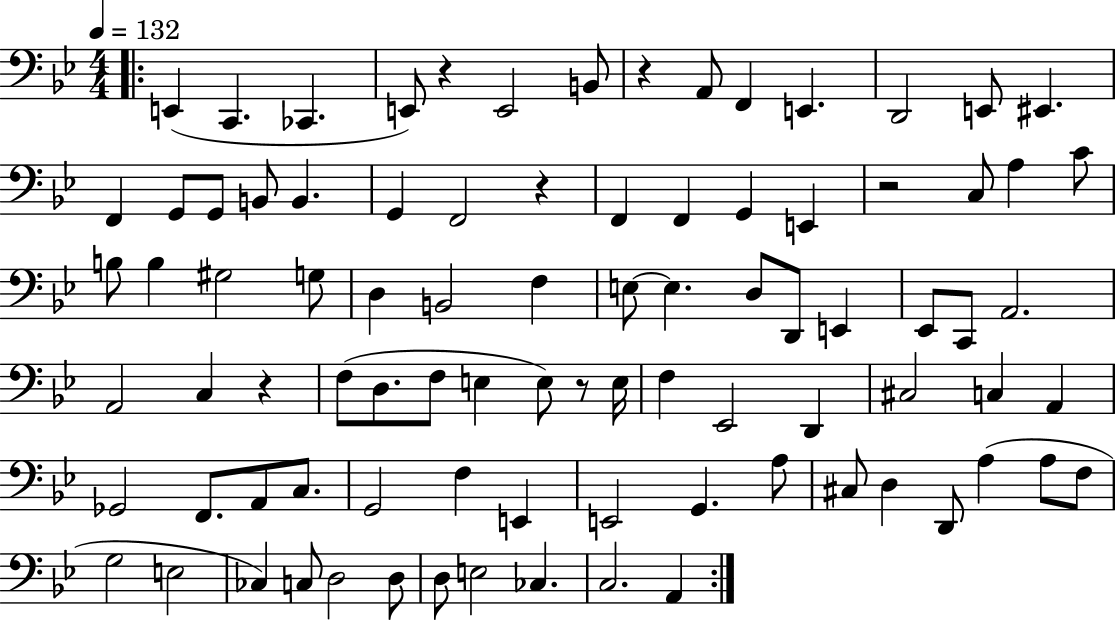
{
  \clef bass
  \numericTimeSignature
  \time 4/4
  \key bes \major
  \tempo 4 = 132
  \repeat volta 2 { \bar ".|:" e,4( c,4. ces,4. | e,8) r4 e,2 b,8 | r4 a,8 f,4 e,4. | d,2 e,8 eis,4. | \break f,4 g,8 g,8 b,8 b,4. | g,4 f,2 r4 | f,4 f,4 g,4 e,4 | r2 c8 a4 c'8 | \break b8 b4 gis2 g8 | d4 b,2 f4 | e8~ e4. d8 d,8 e,4 | ees,8 c,8 a,2. | \break a,2 c4 r4 | f8( d8. f8 e4 e8) r8 e16 | f4 ees,2 d,4 | cis2 c4 a,4 | \break ges,2 f,8. a,8 c8. | g,2 f4 e,4 | e,2 g,4. a8 | cis8 d4 d,8 a4( a8 f8 | \break g2 e2 | ces4) c8 d2 d8 | d8 e2 ces4. | c2. a,4 | \break }
}